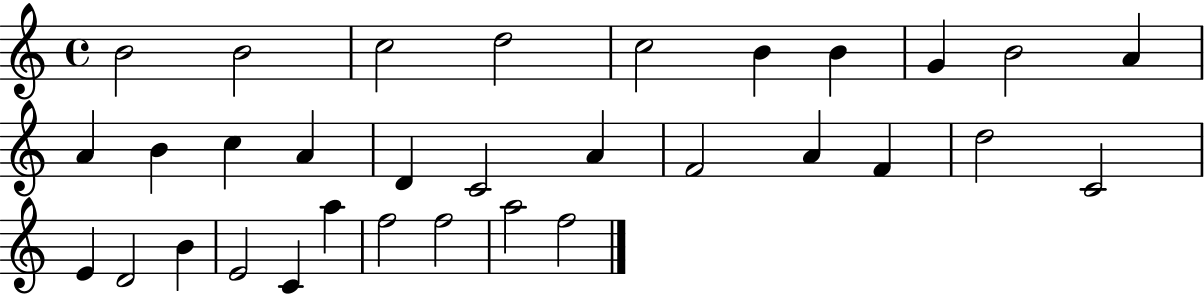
X:1
T:
M:C
L:1/8
K:C
B4 B4 | c4 d4 | c4 B2 B2 | G2 B4 A2 |
A2 B2 c2 A2 | D2 C4 A2 | F4 A2 F2 | d4 C4 |
E2 D4 B2 | E4 C2 a2 | f4 f4 | a4 f4 |]